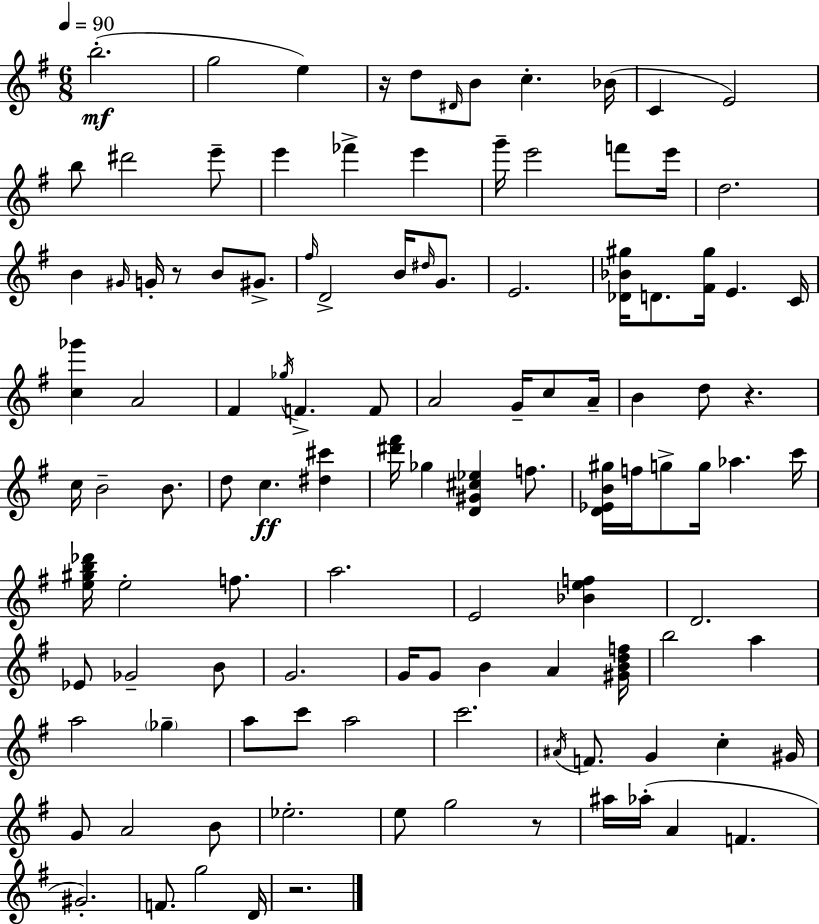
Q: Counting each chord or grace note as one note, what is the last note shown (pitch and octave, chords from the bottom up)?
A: D4